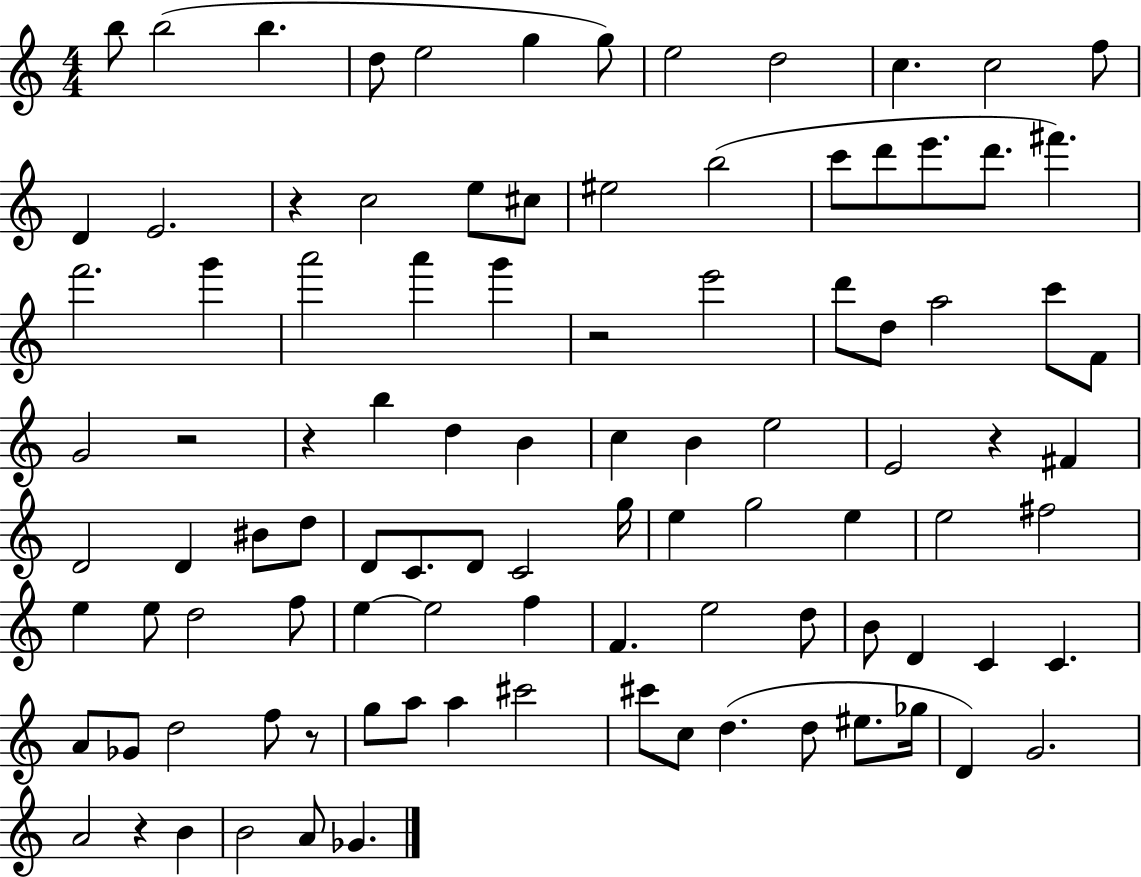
B5/e B5/h B5/q. D5/e E5/h G5/q G5/e E5/h D5/h C5/q. C5/h F5/e D4/q E4/h. R/q C5/h E5/e C#5/e E#5/h B5/h C6/e D6/e E6/e. D6/e. F#6/q. F6/h. G6/q A6/h A6/q G6/q R/h E6/h D6/e D5/e A5/h C6/e F4/e G4/h R/h R/q B5/q D5/q B4/q C5/q B4/q E5/h E4/h R/q F#4/q D4/h D4/q B#4/e D5/e D4/e C4/e. D4/e C4/h G5/s E5/q G5/h E5/q E5/h F#5/h E5/q E5/e D5/h F5/e E5/q E5/h F5/q F4/q. E5/h D5/e B4/e D4/q C4/q C4/q. A4/e Gb4/e D5/h F5/e R/e G5/e A5/e A5/q C#6/h C#6/e C5/e D5/q. D5/e E#5/e. Gb5/s D4/q G4/h. A4/h R/q B4/q B4/h A4/e Gb4/q.